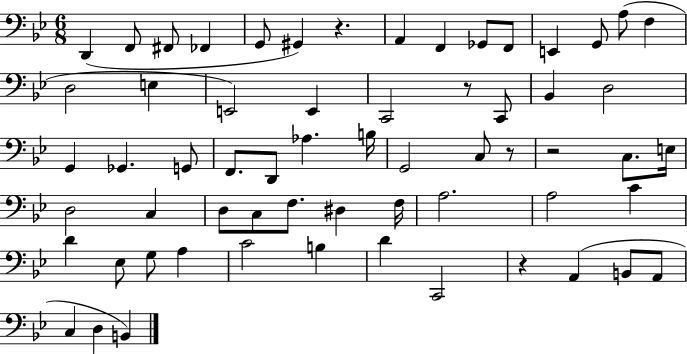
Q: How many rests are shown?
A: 5